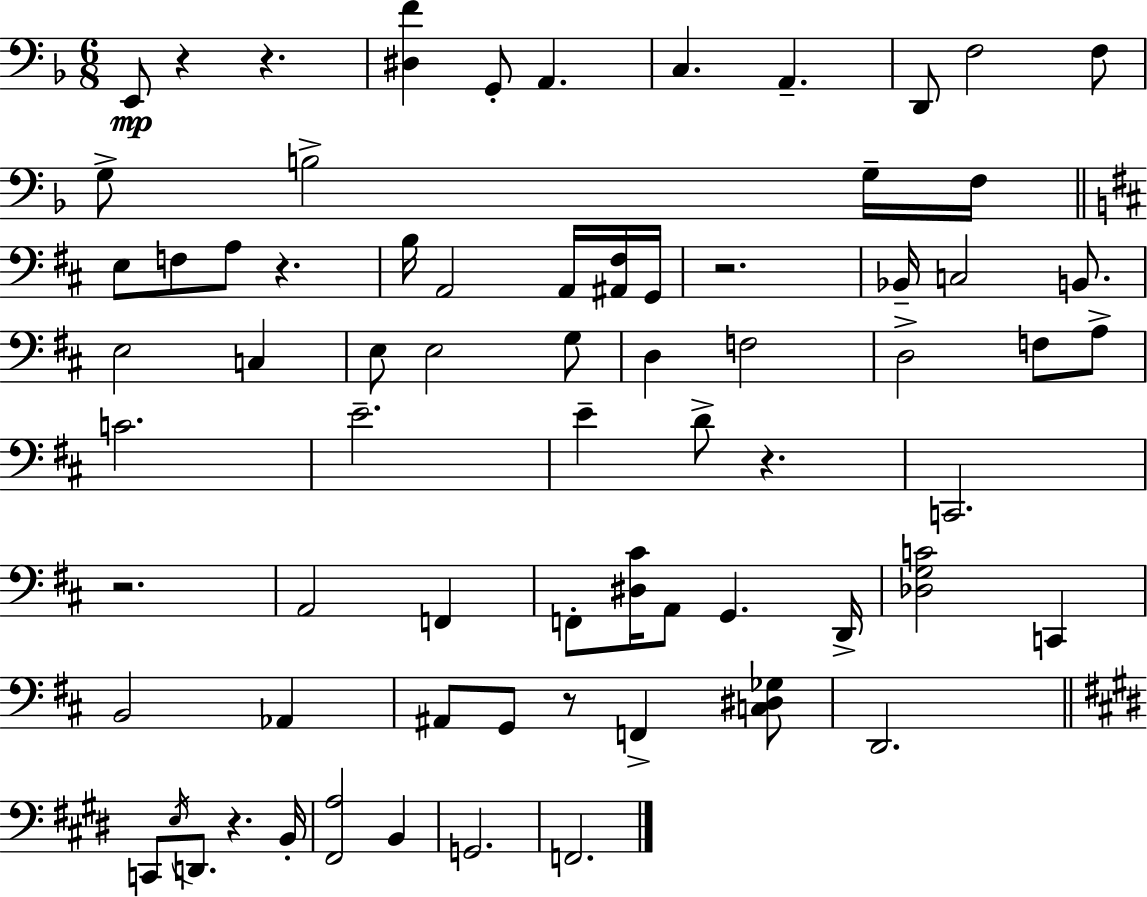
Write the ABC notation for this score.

X:1
T:
M:6/8
L:1/8
K:F clef=bass
!mp!E,, z2 z3 | [^D,F]2 .G,, A,,3 | C,3 !tenuto!A,,3 | D,, F,4 F, |
!accent!G, !accent!=B,4 !tenuto!G,/2 F,/2 ||
K:Bm clef=bass
E, =F, A, z3 | B,/2 A,,4 A,,/2 [^A,,F,]/2 G,,/2 | z6 | !tenuto!_B,,/2 =C,4 =B,,3/2 |
E,4 =C,2 | E, E,4 G, | D,2 =F,4 | !accent!D,4 =F, !accent!A, |
=C6 | !tenuto!E6 | !tenuto!E2 !accent!D z3 | =C,,6 |
z6 | A,,4 =F,,2 | .=F,, [^D,C]/2 A,, G,,3 !accent!=D,,/2 | [_D,G,=C]4 =C,,2 |
B,,4 _A,,2 | ^A,, G,, z !accent!=F,,2 [=C,^D,_G,] | D,,6 ||
K:E clef=bass
=C,, {/E,/2} =D,,3/2 z3 .B,,/2 | [F,,A,]4 B,,2 | =G,,6 | =F,,6 |]